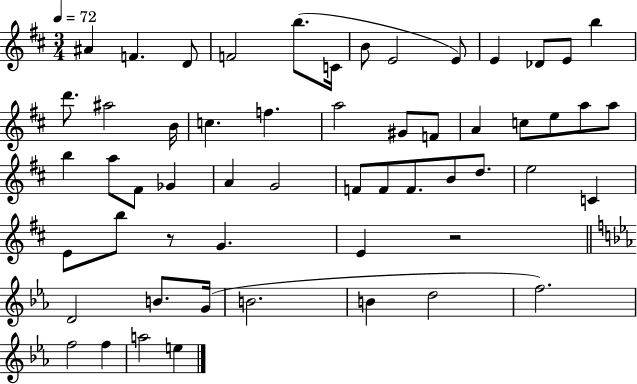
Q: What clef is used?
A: treble